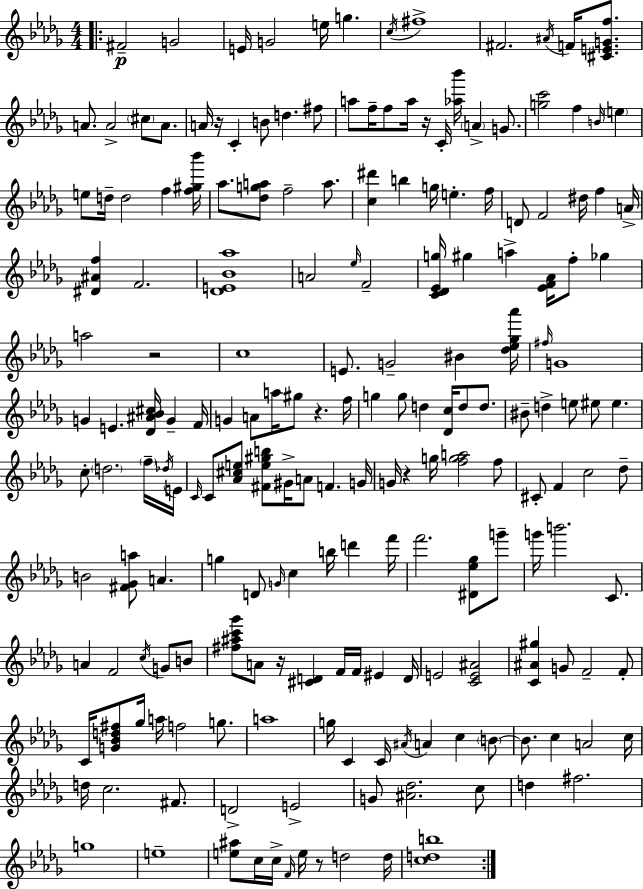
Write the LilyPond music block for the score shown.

{
  \clef treble
  \numericTimeSignature
  \time 4/4
  \key bes \minor
  \repeat volta 2 { \bar ".|:" fis'2--\p g'2 | e'16 g'2 e''16 g''4. | \acciaccatura { c''16 } fis''1-> | fis'2. \acciaccatura { ais'16 } f'16 <cis' e' g' f''>8. | \break a'8. a'2-> \parenthesize cis''8 a'8. | a'16 r16 c'4-. b'8 d''4. fis''8 | a''8 f''16-- f''8 a''16 r16 c'16-. <aes'' bes'''>16 \parenthesize a'4-> g'8. | <g'' c'''>2 f''4 \grace { b'16 } \parenthesize e''4 | \break e''8 d''16-- d''2 f''4 <f'' gis'' bes'''>16 | aes''8. <des'' g'' a''>8 f''2-- a''8. | <c'' dis'''>4 b''4 g''16 e''4.-. f''16 | d'8 f'2 dis''16 f''4 a'16-> | \break <dis' ais' f''>4 f'2. | <des' e' bes' aes''>1 | a'2 \grace { ees''16 } f'2-- | <c' des' ees' g''>16 gis''4 a''4-> <ees' f' aes'>16 f''8-. ges''4 | \break a''2 r2 | c''1 | e'8. g'2-- bis'4 <des'' ees'' ges'' aes'''>16 | \grace { fis''16 } g'1 | \break g'4 e'4. <des' ais' bes' cis''>16 g'4-- f'16 | g'4 a'8 a''16 gis''8 r4. f''16 | g''4 g''8 d''4 <des' c''>16 d''8 d''8. | bis'8-- d''4-> e''8 eis''8 eis''4. | \break c''8-. \parenthesize d''2. \parenthesize f''16-- \acciaccatura { des''16 } e'16 | \grace { c'16 } c'8 <aes' cis'' e''>8 <fis' e'' gis'' b''>8 gis'16-> a'8 f'4. g'16 | g'16 r4 g''16 <f'' g'' a''>2 f''8 | cis'8-. f'4 c''2 des''8-- | \break b'2 <fis' ges' a''>8 a'4. | g''4 d'8 \grace { g'16 } c''4 b''16 d'''4 f'''16 | f'''2. <dis' ees'' ges''>8 g'''8-- | g'''16 b'''2. c'8. | \break a'4 f'2 \acciaccatura { c''16 } g'8 b'8 | <fis'' ais'' c''' ges'''>8 a'8 r16 <cis' d'>4 f'16 f'16 eis'4 d'16 | e'2 <c' e' ais'>2 | <c' ais' gis''>4 g'8 f'2-- f'8-. | \break c'16 <g' bes' d'' fis''>8 ges''16 a''16 f''2 g''8. | a''1 | g''16 c'4 c'16 \acciaccatura { ais'16 } a'4 c''4 \parenthesize b'8~ | b'8. c''4 a'2 c''16 | \break d''16 c''2. fis'8. | d'2-> e'2-> | g'8 <ais' des''>2. c''8 | d''4 fis''2. | \break g''1 | e''1-- | <e'' ais''>8 c''16 c''16-> \grace { f'16 } e''16 r8 d''2 d''16 | <c'' d'' b''>1 | \break }
}